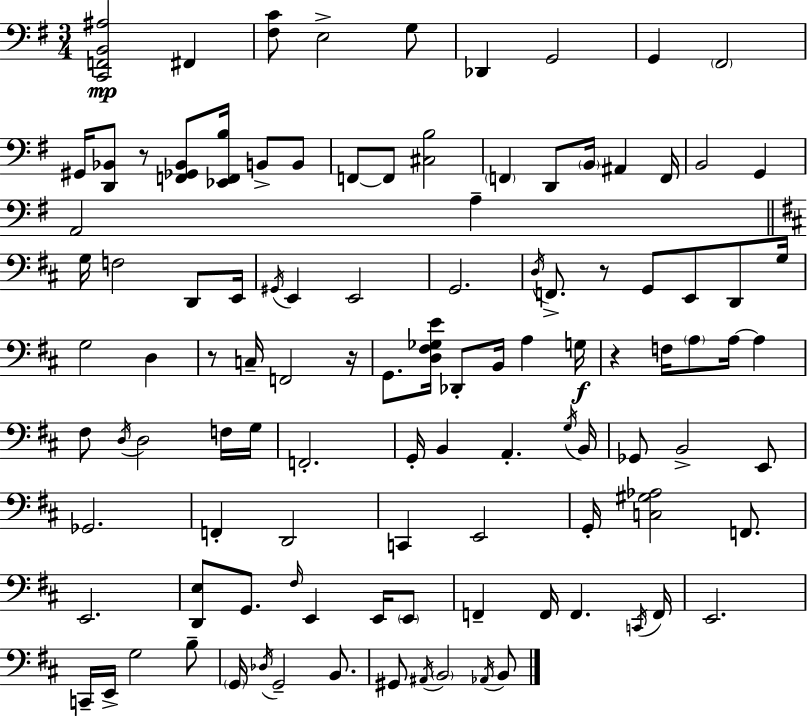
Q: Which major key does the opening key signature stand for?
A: G major